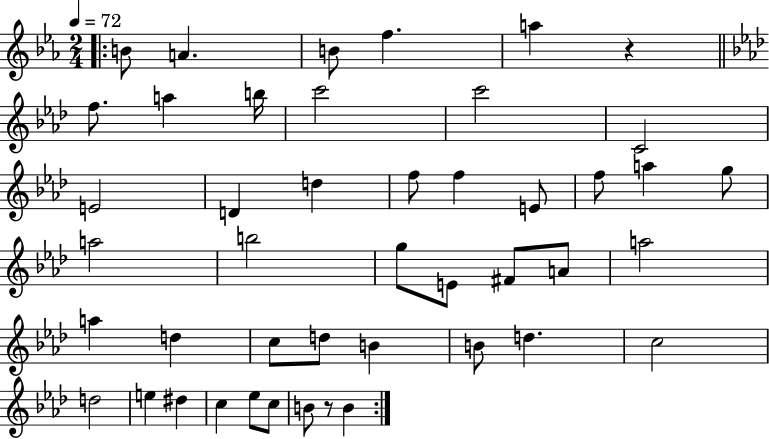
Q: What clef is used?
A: treble